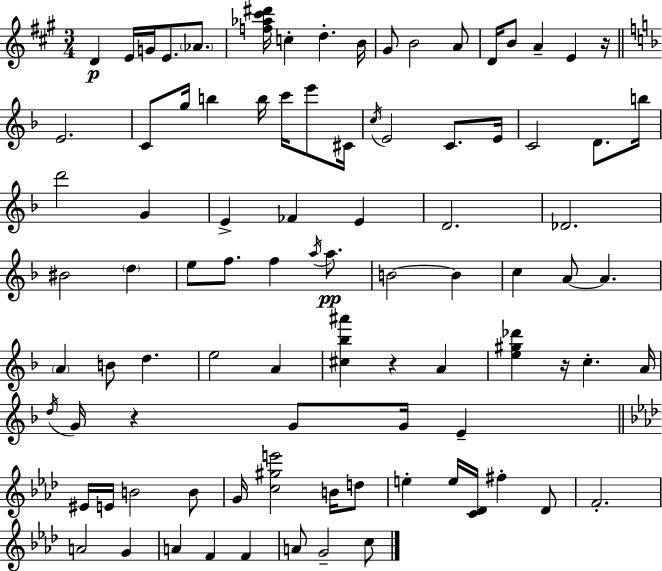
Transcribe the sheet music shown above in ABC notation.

X:1
T:
M:3/4
L:1/8
K:A
!p!D2 E/2 =G/2 E3/2 _A3/2 | [=f_ac'^d']/2 .=c2 .=d3 B/2 | G B4 A | D/2 B !tenuto!A2 E2 z/2 ||
K:F
E6 | C g/2 =b2 =b/2 c'/2 e' ^C/2 | {/c/2} E4 C3/2 E/2 | C4 D3/2 =b/2 |
d'4 G2 | !accent!E2 _F2 E2 | D6 | _D6 |
^B4 d2 | e f3/2 f2 {/a/2} !pp!a3/2 | =B4- =B2 | c2 A- A3 |
A2 =B d3 | e4 A2 | [^cb^a']2 z2 =A2 | [e^g_d']2 z/2 .c3 A/2 |
{/d/2} G/2 z2 G G/2 !tenuto!E2 ||
K:Ab
^E/2 =E/2 =B4 =B | G/2 [c^g=e']4 =B/2 =d | .=e2 =e/2 [CD]/2 .^f2 D | .F6 |
=A4 G2 | =A2 F2 F2 | =A !tenuto!G4 c |]